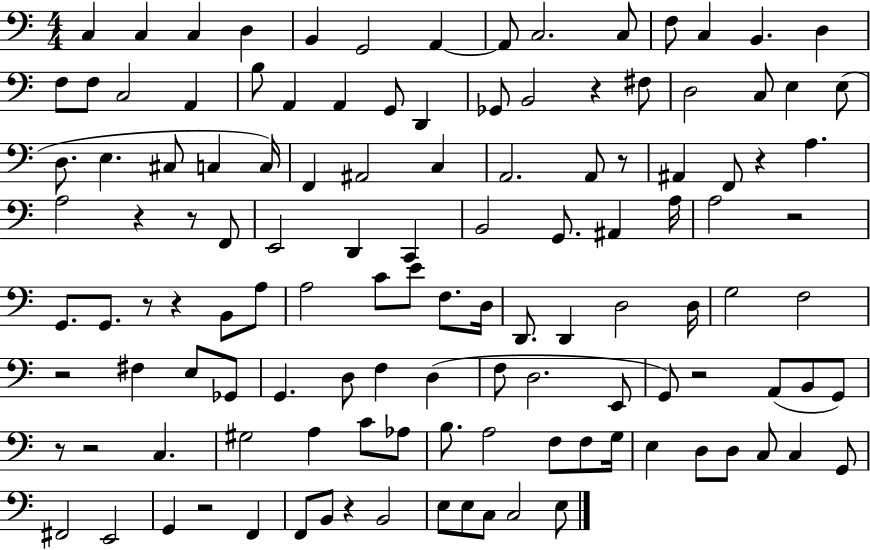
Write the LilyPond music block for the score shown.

{
  \clef bass
  \numericTimeSignature
  \time 4/4
  \key c \major
  c4 c4 c4 d4 | b,4 g,2 a,4~ | a,8 c2. c8 | f8 c4 b,4. d4 | \break f8 f8 c2 a,4 | b8 a,4 a,4 g,8 d,4 | ges,8 b,2 r4 fis8 | d2 c8 e4 e8( | \break d8. e4. cis8 c4 c16) | f,4 ais,2 c4 | a,2. a,8 r8 | ais,4 f,8 r4 a4. | \break a2 r4 r8 f,8 | e,2 d,4 c,4 | b,2 g,8. ais,4 a16 | a2 r2 | \break g,8. g,8. r8 r4 b,8 a8 | a2 c'8 e'8 f8. d16 | d,8. d,4 d2 d16 | g2 f2 | \break r2 fis4 e8 ges,8 | g,4. d8 f4 d4( | f8 d2. e,8 | g,8) r2 a,8( b,8 g,8) | \break r8 r2 c4. | gis2 a4 c'8 aes8 | b8. a2 f8 f8 g16 | e4 d8 d8 c8 c4 g,8 | \break fis,2 e,2 | g,4 r2 f,4 | f,8 b,8 r4 b,2 | e8 e8 c8 c2 e8 | \break \bar "|."
}